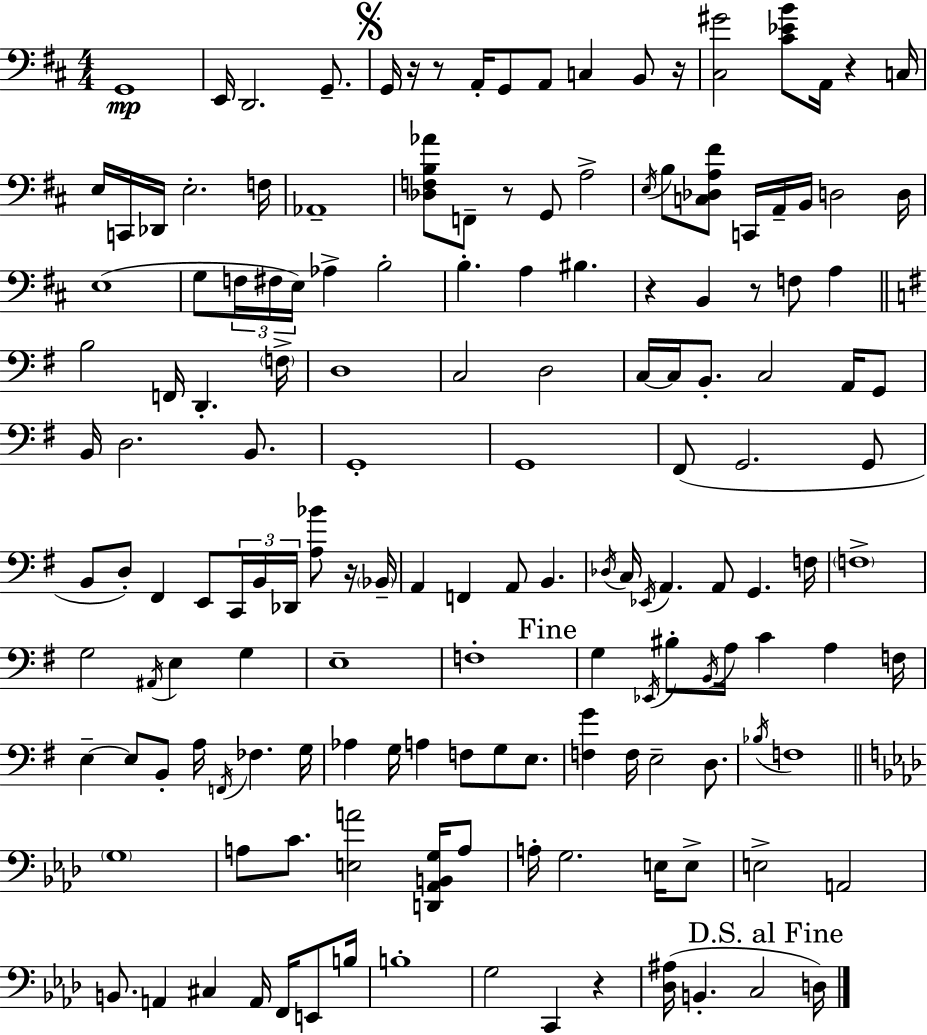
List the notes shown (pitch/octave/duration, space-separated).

G2/w E2/s D2/h. G2/e. G2/s R/s R/e A2/s G2/e A2/e C3/q B2/e R/s [C#3,G#4]/h [C#4,Eb4,B4]/e A2/s R/q C3/s E3/s C2/s Db2/s E3/h. F3/s Ab2/w [Db3,F3,B3,Ab4]/e F2/e R/e G2/e A3/h {E3/s} B3/e [C3,Db3,A3,F#4]/e C2/s A2/s B2/s D3/h D3/s E3/w G3/e 3(F3/s F#3/s E3/s) Ab3/q B3/h B3/q. A3/q B#3/q. R/q B2/q R/e F3/e A3/q B3/h F2/s D2/q. F3/s D3/w C3/h D3/h C3/s C3/s B2/e. C3/h A2/s G2/e B2/s D3/h. B2/e. G2/w G2/w F#2/e G2/h. G2/e B2/e D3/e F#2/q E2/e 3(C2/s B2/s Db2/s) [A3,Bb4]/e R/s Bb2/s A2/q F2/q A2/e B2/q. {Db3/s} C3/s {Eb2/s} A2/q. A2/e G2/q. F3/s F3/w G3/h {A#2/s} E3/q G3/q E3/w F3/w G3/q {Eb2/s} B#3/e {B2/s} A3/s C4/q A3/q F3/s E3/q E3/e B2/e A3/s {F2/s} Fb3/q. G3/s Ab3/q G3/s A3/q F3/e G3/e E3/e. [F3,G4]/q F3/s E3/h D3/e. {Bb3/s} F3/w G3/w A3/e C4/e. [E3,A4]/h [D2,Ab2,B2,G3]/s A3/e A3/s G3/h. E3/s E3/e E3/h A2/h B2/e. A2/q C#3/q A2/s F2/s E2/e B3/s B3/w G3/h C2/q R/q [Db3,A#3]/s B2/q. C3/h D3/s